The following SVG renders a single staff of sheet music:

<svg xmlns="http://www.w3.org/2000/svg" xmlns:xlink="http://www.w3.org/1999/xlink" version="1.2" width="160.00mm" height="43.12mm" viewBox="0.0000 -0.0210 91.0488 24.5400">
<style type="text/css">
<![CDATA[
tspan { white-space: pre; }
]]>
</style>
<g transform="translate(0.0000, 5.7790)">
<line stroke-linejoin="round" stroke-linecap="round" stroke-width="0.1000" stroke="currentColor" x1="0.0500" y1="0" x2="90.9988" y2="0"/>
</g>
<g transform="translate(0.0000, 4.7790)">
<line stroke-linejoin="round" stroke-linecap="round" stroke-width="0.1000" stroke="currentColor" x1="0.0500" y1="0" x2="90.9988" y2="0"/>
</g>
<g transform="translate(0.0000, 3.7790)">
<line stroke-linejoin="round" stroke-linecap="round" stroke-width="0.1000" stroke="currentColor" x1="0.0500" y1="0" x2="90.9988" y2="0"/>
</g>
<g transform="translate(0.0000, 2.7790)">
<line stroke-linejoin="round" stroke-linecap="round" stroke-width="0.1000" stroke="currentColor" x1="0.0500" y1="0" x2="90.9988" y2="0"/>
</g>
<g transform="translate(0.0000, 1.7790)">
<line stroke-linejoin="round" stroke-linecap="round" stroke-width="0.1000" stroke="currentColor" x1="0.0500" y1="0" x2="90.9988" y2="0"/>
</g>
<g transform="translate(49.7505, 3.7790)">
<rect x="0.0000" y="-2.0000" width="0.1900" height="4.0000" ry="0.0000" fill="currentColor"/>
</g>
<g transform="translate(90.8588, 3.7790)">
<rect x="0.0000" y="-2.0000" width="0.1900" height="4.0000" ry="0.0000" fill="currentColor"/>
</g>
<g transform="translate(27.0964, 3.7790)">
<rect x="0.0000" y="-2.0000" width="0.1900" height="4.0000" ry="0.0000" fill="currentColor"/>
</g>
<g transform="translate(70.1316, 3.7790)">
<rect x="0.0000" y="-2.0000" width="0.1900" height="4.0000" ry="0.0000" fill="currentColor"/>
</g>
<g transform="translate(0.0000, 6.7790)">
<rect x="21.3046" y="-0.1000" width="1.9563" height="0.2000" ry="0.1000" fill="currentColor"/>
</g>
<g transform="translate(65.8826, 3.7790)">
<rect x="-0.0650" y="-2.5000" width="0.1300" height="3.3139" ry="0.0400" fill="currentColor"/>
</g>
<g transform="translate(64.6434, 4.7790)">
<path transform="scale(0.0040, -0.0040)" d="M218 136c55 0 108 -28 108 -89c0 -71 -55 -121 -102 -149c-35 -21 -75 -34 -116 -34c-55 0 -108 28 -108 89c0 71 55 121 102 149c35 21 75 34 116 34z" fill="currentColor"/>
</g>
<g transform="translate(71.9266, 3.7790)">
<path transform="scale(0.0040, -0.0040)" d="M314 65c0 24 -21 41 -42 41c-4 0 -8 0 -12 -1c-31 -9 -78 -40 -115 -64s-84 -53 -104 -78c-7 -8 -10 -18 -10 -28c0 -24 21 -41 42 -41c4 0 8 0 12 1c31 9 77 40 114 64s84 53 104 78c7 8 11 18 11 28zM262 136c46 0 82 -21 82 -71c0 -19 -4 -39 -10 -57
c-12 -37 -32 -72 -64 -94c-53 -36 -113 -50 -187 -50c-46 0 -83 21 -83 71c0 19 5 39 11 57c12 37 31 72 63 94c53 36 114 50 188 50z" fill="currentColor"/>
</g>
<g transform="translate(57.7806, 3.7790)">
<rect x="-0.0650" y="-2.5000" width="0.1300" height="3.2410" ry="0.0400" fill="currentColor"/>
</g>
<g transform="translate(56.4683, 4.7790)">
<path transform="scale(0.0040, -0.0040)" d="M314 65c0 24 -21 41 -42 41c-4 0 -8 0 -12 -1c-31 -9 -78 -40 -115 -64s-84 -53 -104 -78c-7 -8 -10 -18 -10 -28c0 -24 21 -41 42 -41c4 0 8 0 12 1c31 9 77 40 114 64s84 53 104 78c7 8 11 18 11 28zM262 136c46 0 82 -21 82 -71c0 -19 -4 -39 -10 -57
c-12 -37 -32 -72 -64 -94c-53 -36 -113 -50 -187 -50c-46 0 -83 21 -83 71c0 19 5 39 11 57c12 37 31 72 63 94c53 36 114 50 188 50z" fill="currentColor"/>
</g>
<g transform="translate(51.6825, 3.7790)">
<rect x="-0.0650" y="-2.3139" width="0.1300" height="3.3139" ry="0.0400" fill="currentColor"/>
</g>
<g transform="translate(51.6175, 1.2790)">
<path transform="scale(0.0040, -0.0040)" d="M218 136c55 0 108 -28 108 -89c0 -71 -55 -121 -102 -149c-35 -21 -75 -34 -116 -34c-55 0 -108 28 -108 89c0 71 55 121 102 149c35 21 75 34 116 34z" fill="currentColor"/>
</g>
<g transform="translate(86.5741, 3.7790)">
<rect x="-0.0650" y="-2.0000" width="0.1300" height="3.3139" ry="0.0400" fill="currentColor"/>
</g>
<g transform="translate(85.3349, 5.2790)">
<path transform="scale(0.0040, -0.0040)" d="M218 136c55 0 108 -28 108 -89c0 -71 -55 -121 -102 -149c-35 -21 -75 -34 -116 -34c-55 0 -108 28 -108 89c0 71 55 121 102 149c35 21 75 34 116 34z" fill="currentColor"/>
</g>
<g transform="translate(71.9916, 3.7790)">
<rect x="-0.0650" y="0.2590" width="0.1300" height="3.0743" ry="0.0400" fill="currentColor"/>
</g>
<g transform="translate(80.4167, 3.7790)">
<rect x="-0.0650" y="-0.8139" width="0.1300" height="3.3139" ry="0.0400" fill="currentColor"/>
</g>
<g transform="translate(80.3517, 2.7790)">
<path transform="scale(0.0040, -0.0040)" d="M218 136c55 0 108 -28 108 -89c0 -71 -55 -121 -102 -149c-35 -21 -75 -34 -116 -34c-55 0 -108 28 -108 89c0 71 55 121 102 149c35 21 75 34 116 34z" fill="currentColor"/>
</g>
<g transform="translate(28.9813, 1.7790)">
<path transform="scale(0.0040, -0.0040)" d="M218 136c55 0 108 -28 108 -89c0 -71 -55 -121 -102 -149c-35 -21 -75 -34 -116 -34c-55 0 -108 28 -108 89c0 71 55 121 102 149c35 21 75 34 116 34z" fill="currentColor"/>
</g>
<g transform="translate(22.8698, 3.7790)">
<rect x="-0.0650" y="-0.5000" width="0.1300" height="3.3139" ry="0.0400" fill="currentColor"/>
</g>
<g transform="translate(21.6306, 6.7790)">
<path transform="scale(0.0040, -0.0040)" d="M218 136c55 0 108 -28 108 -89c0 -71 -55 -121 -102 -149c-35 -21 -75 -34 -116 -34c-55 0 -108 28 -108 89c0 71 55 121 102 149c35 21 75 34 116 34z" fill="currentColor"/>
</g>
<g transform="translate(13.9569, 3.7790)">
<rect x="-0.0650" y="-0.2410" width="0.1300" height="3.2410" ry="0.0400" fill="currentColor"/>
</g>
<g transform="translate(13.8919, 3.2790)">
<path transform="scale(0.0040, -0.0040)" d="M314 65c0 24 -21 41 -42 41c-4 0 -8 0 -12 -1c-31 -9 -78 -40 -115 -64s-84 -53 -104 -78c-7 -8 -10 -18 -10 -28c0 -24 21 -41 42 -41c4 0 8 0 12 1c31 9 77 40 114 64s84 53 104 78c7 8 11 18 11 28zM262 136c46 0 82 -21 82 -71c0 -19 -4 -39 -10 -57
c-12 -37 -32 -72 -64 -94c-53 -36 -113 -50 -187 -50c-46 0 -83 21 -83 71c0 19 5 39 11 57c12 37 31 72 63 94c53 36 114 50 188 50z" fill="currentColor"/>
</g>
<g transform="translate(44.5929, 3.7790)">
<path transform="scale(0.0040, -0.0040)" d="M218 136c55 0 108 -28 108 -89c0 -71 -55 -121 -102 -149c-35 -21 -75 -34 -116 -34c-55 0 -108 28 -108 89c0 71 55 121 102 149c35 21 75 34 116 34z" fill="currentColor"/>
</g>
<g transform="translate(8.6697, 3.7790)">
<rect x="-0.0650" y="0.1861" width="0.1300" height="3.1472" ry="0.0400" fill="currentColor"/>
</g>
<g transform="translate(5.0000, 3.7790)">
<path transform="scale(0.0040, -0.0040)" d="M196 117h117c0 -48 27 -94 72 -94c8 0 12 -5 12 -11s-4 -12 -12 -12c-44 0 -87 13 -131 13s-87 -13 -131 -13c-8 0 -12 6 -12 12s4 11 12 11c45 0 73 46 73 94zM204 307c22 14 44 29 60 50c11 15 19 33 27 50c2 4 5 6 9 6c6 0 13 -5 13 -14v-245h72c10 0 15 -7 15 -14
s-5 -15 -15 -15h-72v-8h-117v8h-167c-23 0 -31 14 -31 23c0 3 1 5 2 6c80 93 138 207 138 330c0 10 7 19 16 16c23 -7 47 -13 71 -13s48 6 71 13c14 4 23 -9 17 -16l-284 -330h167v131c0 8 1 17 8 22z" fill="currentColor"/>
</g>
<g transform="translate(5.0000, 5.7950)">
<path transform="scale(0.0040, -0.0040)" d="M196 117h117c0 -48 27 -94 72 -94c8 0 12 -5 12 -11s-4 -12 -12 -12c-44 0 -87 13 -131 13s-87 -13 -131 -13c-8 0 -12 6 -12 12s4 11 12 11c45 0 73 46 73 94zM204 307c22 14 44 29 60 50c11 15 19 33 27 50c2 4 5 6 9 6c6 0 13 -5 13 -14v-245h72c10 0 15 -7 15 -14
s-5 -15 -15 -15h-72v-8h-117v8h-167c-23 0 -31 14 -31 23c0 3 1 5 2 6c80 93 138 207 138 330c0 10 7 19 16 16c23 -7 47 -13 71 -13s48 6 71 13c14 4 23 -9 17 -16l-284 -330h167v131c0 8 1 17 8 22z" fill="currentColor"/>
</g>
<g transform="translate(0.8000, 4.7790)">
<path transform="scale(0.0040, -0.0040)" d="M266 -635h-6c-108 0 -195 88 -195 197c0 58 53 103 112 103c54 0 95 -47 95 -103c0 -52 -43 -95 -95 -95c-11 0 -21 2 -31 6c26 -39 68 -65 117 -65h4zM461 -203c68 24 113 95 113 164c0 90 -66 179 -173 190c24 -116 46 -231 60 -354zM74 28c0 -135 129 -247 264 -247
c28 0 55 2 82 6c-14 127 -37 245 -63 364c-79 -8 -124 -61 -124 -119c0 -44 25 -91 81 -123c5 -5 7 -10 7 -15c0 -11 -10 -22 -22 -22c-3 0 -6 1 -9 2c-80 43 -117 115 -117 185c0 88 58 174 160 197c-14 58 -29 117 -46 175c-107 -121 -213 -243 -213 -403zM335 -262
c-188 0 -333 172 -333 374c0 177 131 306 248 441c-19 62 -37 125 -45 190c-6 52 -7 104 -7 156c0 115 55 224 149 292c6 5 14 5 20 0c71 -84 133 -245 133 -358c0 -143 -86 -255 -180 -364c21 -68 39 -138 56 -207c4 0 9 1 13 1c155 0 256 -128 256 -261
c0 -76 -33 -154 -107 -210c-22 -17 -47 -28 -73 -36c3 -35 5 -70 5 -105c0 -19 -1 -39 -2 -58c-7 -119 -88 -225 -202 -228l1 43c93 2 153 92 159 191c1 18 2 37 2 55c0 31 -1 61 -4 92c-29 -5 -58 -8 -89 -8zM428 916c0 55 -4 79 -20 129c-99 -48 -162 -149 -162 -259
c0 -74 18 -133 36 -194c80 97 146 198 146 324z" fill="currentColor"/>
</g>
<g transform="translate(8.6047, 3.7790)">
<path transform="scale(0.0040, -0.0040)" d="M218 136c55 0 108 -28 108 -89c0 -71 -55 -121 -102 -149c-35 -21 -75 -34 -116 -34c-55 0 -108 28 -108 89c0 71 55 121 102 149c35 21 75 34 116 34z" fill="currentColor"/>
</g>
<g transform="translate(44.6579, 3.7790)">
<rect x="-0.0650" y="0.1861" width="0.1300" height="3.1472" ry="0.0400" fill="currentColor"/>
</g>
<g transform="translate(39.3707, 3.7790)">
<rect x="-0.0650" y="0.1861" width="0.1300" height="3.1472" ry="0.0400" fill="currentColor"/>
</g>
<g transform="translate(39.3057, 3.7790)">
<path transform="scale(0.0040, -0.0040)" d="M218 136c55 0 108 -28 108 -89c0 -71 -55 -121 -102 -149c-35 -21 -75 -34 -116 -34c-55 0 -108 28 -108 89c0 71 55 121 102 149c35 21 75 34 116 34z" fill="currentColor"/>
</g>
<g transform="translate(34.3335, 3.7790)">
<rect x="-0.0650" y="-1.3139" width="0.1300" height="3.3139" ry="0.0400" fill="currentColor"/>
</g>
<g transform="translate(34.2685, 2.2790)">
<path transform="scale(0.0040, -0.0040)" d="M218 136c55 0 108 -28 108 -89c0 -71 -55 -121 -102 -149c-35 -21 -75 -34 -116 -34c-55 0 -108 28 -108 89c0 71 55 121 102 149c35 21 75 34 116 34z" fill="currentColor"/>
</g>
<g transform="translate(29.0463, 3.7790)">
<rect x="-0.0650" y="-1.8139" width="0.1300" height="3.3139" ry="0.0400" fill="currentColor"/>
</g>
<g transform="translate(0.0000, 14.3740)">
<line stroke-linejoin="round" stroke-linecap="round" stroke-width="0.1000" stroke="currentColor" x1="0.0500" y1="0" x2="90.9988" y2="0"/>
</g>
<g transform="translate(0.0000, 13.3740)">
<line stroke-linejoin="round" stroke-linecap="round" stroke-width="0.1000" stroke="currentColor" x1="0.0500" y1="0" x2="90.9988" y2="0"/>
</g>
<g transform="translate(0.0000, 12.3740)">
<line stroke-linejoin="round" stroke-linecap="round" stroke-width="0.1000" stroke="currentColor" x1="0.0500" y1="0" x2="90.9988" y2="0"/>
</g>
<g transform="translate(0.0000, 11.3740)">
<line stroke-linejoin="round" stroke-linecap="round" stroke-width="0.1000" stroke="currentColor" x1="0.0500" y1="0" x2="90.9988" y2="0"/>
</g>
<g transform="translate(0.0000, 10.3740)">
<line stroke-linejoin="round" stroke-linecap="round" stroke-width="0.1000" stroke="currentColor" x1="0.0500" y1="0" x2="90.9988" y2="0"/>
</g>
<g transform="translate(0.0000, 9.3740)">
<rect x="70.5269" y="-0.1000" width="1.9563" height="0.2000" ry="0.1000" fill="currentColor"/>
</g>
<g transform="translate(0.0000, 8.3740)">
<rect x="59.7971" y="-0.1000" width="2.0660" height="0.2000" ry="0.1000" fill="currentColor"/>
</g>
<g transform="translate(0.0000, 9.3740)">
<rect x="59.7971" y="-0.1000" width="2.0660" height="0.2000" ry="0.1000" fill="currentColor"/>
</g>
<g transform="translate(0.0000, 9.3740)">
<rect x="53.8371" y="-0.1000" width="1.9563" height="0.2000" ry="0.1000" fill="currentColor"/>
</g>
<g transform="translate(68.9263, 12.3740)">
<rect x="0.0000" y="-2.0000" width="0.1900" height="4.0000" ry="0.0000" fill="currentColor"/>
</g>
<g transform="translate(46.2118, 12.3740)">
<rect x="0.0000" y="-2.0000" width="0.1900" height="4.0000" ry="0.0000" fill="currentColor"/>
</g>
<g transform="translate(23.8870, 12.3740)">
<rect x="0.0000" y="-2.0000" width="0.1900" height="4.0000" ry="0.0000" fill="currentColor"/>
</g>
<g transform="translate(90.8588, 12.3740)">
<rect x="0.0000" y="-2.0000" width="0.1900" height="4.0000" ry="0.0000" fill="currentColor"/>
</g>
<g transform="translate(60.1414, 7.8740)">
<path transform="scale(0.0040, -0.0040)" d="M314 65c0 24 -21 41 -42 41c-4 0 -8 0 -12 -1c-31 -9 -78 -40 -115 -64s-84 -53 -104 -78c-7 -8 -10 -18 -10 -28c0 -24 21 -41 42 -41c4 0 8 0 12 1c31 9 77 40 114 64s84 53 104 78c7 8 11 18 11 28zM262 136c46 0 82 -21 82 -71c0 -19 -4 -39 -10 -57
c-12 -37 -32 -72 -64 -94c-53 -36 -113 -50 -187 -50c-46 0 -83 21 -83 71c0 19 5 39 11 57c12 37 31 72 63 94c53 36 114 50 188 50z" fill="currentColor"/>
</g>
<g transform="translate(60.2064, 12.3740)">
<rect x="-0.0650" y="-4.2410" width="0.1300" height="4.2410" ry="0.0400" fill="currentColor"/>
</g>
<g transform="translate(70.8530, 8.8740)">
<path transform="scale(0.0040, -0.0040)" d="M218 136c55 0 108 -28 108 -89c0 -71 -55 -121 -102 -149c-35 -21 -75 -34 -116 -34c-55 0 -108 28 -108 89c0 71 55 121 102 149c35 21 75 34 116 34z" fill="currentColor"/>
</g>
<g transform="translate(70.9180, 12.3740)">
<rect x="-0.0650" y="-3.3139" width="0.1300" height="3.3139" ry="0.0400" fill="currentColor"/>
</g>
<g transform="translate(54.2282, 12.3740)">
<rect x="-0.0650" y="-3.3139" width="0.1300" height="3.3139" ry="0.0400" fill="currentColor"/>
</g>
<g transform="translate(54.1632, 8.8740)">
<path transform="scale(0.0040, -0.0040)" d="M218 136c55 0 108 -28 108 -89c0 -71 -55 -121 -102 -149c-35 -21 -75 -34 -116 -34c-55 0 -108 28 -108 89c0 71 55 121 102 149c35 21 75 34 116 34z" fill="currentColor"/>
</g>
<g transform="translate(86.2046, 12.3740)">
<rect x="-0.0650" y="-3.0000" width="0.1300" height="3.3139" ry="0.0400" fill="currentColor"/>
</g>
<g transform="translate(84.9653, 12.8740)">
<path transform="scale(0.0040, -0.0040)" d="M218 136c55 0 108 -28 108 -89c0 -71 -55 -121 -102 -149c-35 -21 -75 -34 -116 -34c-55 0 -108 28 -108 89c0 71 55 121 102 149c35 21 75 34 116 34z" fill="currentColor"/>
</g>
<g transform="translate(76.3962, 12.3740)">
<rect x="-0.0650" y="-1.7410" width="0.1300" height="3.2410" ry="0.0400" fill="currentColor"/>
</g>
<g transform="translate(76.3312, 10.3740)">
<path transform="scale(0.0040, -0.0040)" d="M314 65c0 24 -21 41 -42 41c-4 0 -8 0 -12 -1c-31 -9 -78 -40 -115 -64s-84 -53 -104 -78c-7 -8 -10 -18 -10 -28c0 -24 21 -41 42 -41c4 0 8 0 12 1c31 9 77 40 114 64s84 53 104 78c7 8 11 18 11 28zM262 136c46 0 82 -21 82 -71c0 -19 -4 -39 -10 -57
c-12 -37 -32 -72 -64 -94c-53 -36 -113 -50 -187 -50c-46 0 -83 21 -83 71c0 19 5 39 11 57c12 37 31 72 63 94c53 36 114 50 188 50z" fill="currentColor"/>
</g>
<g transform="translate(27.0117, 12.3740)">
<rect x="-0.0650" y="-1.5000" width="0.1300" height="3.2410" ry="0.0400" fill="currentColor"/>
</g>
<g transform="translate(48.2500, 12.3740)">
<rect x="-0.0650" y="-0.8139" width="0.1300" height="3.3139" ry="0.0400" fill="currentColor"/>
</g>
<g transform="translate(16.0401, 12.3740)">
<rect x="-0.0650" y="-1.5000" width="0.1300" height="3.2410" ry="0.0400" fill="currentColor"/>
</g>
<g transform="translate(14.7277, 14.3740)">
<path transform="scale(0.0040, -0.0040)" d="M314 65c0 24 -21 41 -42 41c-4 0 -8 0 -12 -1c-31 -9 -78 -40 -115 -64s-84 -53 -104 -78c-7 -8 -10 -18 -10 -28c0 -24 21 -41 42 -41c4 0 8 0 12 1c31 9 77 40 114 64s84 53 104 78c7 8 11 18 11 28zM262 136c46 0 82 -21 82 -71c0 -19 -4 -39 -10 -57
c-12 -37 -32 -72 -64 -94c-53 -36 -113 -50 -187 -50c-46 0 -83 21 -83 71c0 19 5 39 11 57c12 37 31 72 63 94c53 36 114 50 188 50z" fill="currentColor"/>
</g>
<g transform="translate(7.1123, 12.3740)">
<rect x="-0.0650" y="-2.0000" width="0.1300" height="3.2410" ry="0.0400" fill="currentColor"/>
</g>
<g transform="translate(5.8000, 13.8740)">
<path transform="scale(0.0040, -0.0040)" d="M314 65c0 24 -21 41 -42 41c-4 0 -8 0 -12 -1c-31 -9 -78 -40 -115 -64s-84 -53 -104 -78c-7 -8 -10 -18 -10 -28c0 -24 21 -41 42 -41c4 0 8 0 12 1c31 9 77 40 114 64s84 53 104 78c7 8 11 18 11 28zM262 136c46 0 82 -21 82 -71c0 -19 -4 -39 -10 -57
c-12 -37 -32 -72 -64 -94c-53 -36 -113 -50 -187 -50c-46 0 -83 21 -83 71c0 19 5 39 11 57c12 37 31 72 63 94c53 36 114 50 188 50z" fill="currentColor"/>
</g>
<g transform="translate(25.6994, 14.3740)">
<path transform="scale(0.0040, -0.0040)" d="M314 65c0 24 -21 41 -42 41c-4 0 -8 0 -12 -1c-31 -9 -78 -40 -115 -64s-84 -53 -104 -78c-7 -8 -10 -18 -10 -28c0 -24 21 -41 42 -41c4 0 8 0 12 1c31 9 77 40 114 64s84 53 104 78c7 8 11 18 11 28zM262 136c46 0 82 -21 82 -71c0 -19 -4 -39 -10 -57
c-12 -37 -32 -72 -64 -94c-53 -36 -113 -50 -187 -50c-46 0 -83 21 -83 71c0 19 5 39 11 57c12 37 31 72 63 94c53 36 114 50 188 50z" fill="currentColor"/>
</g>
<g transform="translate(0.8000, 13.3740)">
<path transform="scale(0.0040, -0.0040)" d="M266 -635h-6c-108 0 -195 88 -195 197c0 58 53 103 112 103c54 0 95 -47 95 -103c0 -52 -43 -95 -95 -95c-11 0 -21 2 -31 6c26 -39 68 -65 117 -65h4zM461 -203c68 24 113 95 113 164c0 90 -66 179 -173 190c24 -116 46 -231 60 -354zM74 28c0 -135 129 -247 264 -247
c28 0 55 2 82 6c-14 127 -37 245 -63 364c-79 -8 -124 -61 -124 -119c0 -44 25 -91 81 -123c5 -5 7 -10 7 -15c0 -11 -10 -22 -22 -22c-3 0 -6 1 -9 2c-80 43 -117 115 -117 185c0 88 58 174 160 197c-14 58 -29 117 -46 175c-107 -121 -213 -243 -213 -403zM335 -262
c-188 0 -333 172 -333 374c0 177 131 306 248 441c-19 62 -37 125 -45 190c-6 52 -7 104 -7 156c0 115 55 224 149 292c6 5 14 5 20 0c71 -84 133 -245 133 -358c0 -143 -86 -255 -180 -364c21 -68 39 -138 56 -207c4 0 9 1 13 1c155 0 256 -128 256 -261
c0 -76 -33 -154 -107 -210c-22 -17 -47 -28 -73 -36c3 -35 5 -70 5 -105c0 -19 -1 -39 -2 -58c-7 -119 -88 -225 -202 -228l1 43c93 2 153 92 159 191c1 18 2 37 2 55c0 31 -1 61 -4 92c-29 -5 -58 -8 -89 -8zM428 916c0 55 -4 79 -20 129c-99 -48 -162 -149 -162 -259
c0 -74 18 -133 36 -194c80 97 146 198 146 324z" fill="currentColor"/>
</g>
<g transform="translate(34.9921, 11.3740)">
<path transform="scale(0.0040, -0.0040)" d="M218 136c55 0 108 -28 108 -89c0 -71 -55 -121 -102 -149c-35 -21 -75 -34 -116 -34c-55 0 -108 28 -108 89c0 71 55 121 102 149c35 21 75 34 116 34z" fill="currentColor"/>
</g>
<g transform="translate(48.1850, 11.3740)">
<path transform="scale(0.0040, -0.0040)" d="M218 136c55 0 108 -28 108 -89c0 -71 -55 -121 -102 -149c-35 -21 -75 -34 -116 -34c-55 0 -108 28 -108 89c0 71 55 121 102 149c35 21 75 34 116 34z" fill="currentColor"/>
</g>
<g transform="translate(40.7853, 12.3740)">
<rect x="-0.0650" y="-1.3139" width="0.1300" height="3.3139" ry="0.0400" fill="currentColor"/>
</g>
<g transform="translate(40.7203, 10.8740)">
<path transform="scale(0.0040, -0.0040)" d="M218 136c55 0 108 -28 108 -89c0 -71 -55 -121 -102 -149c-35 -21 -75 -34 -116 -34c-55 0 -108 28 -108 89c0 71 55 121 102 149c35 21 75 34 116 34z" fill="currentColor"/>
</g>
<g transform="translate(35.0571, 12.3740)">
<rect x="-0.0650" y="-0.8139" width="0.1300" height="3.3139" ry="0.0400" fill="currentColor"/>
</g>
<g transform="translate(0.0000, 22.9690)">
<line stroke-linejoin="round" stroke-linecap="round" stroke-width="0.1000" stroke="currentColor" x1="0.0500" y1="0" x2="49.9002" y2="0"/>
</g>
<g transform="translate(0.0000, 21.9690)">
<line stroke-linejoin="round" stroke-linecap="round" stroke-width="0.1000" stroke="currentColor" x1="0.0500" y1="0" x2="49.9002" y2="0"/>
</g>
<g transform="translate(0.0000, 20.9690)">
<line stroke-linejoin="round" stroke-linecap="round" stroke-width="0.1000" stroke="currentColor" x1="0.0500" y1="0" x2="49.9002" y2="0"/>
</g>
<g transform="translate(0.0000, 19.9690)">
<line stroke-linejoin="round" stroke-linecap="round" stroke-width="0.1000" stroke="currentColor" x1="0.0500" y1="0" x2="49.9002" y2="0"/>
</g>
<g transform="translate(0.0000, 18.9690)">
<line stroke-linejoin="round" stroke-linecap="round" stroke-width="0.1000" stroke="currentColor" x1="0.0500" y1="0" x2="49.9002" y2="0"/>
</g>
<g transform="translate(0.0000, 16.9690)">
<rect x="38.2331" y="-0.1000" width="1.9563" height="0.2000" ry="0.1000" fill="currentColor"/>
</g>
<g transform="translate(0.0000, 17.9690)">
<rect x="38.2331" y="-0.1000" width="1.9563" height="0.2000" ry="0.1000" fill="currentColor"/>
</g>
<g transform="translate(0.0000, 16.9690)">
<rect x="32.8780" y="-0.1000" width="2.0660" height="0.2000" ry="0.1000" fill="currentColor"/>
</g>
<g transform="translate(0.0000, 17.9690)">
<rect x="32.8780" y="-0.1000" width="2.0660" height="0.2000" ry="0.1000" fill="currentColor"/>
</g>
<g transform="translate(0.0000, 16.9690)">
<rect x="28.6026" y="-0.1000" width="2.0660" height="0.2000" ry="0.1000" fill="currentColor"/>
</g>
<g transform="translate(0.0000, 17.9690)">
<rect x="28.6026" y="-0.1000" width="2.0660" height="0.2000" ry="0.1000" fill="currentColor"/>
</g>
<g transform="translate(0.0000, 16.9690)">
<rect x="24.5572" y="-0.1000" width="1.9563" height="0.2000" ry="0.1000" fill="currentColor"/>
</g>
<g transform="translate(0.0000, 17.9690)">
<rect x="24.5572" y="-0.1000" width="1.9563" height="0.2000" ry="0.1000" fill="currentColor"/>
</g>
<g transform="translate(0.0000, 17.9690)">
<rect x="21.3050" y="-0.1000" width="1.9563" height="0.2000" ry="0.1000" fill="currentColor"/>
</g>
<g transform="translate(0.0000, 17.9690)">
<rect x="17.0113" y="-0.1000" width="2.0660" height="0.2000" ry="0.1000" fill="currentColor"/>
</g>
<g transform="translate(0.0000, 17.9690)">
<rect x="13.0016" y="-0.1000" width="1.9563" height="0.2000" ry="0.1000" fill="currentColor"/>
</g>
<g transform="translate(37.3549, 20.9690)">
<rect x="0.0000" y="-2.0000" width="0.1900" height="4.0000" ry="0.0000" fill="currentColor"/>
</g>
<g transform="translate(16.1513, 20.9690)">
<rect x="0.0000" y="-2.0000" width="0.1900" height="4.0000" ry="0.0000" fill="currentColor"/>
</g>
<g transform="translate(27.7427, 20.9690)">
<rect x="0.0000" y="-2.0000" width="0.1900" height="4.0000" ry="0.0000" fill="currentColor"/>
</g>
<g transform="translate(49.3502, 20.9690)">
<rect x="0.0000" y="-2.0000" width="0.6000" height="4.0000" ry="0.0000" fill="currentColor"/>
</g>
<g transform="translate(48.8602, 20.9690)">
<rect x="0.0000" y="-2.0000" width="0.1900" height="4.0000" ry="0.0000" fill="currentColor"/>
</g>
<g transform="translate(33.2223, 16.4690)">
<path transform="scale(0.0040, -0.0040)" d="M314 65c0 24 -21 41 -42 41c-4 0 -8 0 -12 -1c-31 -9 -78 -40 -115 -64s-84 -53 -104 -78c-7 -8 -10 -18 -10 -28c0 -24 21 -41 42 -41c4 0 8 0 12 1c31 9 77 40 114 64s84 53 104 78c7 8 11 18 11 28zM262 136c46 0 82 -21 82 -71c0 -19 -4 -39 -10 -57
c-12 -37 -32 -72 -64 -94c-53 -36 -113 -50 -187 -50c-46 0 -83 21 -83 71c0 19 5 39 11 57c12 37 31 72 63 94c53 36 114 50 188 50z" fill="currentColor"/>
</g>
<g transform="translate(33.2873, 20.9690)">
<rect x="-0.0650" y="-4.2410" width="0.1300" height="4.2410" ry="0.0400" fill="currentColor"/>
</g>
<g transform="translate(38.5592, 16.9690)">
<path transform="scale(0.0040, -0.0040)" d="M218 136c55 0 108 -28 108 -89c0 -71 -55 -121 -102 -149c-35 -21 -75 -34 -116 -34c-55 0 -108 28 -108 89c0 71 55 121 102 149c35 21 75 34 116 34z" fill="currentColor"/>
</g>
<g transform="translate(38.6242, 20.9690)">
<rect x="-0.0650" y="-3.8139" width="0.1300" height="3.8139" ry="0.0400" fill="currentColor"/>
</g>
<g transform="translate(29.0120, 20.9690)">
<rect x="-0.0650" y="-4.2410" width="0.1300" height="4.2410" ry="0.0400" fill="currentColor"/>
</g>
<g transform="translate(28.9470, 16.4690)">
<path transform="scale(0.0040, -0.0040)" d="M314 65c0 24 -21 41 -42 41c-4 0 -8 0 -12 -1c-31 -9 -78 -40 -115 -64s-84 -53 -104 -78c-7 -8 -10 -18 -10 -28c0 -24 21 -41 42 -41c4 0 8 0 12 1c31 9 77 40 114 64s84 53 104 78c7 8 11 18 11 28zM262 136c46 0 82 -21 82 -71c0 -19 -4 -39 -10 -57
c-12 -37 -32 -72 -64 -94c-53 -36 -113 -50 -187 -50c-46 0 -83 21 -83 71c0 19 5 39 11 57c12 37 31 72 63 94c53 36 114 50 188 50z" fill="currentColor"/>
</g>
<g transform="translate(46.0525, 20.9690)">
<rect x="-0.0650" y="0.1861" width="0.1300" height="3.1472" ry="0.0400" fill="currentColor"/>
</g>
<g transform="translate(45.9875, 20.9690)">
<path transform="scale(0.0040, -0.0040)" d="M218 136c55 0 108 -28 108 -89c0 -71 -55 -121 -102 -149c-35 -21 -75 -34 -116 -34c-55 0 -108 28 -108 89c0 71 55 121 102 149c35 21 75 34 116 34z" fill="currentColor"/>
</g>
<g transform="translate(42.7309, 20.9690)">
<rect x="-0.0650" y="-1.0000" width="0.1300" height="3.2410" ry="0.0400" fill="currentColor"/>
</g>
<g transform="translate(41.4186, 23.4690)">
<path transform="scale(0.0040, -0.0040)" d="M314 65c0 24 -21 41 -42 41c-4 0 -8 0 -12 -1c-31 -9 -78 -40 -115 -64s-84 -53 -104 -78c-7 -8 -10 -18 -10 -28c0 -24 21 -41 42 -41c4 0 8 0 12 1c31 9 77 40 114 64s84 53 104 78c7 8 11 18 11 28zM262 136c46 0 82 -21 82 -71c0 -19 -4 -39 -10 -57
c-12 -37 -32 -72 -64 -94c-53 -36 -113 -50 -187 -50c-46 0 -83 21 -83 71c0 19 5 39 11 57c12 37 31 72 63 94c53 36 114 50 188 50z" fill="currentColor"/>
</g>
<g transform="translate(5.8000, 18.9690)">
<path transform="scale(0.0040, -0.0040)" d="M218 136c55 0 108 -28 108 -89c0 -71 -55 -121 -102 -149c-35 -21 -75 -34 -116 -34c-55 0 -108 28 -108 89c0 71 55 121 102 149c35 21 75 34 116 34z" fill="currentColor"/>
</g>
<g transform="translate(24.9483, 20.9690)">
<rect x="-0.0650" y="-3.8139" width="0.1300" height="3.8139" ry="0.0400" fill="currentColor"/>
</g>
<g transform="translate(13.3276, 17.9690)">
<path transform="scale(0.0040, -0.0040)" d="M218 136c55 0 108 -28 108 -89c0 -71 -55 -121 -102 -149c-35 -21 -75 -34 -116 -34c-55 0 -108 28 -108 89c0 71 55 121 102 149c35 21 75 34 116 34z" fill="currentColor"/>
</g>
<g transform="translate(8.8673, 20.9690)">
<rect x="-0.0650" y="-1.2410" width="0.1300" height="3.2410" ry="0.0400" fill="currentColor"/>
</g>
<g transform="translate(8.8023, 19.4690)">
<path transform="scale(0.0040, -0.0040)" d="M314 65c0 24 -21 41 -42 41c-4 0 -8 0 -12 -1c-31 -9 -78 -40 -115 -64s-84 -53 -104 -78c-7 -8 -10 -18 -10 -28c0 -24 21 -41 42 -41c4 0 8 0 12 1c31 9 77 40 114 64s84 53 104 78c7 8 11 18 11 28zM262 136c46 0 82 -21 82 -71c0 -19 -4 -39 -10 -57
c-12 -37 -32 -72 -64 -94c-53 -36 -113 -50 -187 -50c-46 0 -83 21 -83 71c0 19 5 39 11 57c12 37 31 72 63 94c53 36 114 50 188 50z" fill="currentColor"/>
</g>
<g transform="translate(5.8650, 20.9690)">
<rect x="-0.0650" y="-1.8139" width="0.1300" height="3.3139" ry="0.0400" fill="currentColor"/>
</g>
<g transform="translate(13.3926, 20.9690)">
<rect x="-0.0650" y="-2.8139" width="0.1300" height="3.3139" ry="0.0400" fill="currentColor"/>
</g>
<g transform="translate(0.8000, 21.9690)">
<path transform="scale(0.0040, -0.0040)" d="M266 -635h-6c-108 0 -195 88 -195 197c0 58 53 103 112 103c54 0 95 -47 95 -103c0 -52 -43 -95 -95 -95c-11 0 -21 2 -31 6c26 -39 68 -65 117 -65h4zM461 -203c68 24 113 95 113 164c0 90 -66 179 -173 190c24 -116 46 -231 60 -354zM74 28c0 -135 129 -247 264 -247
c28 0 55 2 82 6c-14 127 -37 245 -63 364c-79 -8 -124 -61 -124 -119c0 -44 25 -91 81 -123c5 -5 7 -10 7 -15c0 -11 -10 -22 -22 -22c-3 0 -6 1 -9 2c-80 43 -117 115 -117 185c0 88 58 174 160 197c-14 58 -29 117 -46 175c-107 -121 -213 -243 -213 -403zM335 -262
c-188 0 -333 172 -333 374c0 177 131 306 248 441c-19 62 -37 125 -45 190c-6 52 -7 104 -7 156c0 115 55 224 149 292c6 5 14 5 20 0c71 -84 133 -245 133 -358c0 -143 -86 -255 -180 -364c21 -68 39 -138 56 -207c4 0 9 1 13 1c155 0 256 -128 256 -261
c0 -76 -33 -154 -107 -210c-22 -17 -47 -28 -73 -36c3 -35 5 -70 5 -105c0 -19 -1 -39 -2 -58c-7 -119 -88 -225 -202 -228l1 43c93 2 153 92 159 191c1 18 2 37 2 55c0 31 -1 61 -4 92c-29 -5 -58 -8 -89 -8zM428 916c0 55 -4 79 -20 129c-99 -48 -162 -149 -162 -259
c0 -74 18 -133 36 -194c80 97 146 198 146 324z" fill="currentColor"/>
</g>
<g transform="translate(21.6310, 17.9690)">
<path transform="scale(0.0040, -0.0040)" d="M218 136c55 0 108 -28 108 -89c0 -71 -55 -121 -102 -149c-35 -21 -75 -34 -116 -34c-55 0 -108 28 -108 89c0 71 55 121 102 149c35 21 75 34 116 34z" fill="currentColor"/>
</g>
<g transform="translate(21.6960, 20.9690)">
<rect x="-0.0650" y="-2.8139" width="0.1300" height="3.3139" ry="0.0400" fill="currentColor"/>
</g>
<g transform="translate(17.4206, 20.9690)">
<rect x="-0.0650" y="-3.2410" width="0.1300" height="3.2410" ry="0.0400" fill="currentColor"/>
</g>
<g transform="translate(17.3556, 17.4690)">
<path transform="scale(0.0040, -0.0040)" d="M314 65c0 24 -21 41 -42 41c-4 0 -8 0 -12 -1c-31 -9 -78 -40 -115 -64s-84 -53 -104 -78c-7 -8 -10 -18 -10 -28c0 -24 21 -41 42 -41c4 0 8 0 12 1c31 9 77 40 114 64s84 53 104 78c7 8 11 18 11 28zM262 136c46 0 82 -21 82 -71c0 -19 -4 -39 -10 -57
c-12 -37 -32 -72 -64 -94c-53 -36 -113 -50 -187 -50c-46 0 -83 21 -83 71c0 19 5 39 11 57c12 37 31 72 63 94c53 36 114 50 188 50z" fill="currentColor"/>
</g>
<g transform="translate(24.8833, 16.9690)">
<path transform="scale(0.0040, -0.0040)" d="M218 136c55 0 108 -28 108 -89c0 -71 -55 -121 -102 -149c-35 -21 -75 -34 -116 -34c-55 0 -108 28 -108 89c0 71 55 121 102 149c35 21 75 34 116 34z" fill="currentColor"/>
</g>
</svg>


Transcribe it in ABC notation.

X:1
T:
M:4/4
L:1/8
K:C
B2 c4 C2 | f2 e2 B2 B2 | g2 G4 G2 | B4 d2 F2 |
F4 E4 | E4 d2 e2 | d2 b2 d'4 | b2 f4 A2 |
f2 e4 a2 | b4 a2 c'2 | d'4 d'4 | c'2 D4 B2 |]